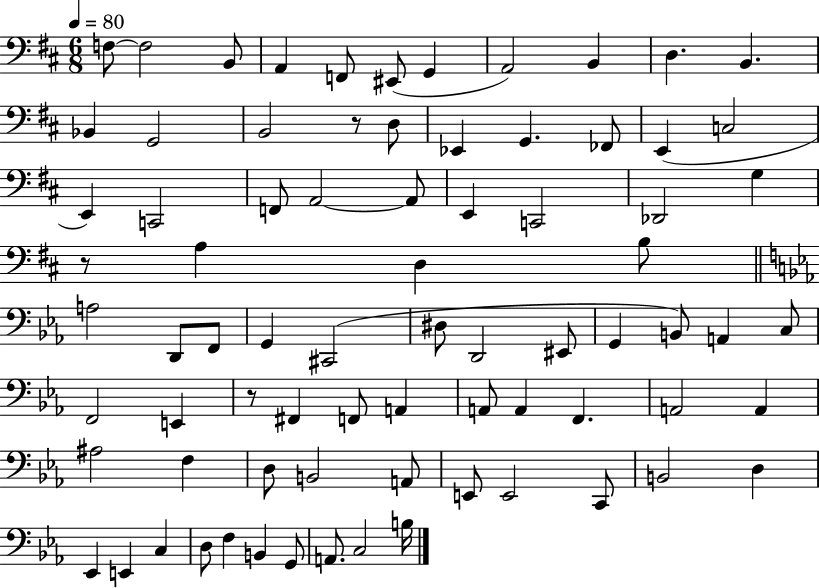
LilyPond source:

{
  \clef bass
  \numericTimeSignature
  \time 6/8
  \key d \major
  \tempo 4 = 80
  f8~ f2 b,8 | a,4 f,8 eis,8( g,4 | a,2) b,4 | d4. b,4. | \break bes,4 g,2 | b,2 r8 d8 | ees,4 g,4. fes,8 | e,4( c2 | \break e,4) c,2 | f,8 a,2~ a,8 | e,4 c,2 | des,2 g4 | \break r8 a4 d4 b8 | \bar "||" \break \key ees \major a2 d,8 f,8 | g,4 cis,2( | dis8 d,2 eis,8 | g,4 b,8) a,4 c8 | \break f,2 e,4 | r8 fis,4 f,8 a,4 | a,8 a,4 f,4. | a,2 a,4 | \break ais2 f4 | d8 b,2 a,8 | e,8 e,2 c,8 | b,2 d4 | \break ees,4 e,4 c4 | d8 f4 b,4 g,8 | a,8. c2 b16 | \bar "|."
}